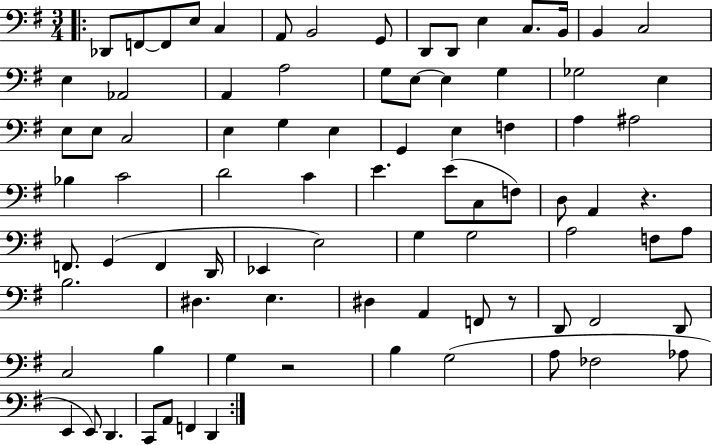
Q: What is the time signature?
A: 3/4